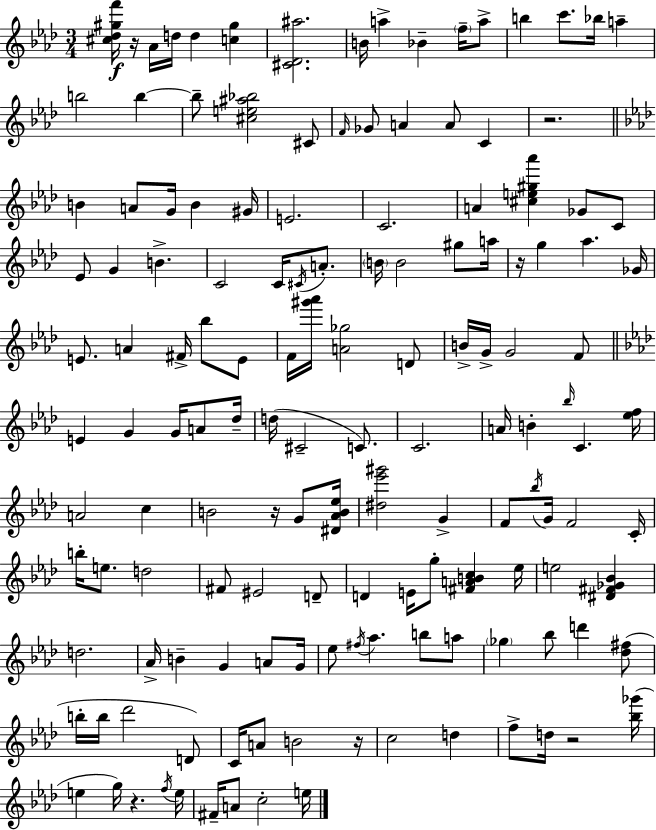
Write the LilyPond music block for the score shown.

{
  \clef treble
  \numericTimeSignature
  \time 3/4
  \key aes \major
  <cis'' des'' gis'' f'''>16\f r16 aes'16 d''16 d''4 <c'' gis''>4 | <cis' des' ais''>2. | b'16 a''4-> bes'4-- \parenthesize f''16-- a''8-> | b''4 c'''8. bes''16 a''4-- | \break b''2 b''4~ | b''8-- <cis'' e'' ais'' bes''>2 cis'8 | \grace { f'16 } ges'8 a'4 a'8 c'4 | r2. | \break \bar "||" \break \key f \minor b'4 a'8 g'16 b'4 gis'16 | e'2. | c'2. | a'4 <cis'' e'' gis'' aes'''>4 ges'8 c'8 | \break ees'8 g'4 b'4.-> | c'2 c'16 \acciaccatura { cis'16 } a'8.-. | \parenthesize b'16 b'2 gis''8 a''16 | r16 g''4 aes''4. ges'16 | \break e'8. a'4 fis'16-> bes''8 e'8 | f'16 <gis''' aes'''>16 <a' ges''>2 d'8 | b'16-> g'16-> g'2 f'8 | \bar "||" \break \key aes \major e'4 g'4 g'16 a'8 des''16-- | d''16( cis'2-- c'8.) | c'2. | a'16 b'4-. \grace { bes''16 } c'4. <ees'' f''>16 | \break a'2 c''4 | b'2 r16 g'8 <dis' aes' b' ees''>16 | <dis'' ees''' gis'''>2 g'4-> | f'8 \acciaccatura { bes''16 } g'16 f'2 c'16-. | \break b''16-. e''8. d''2 | fis'8 eis'2 d'8-- | d'4 e'16 g''8-. <fis' a' b' c''>4 ees''16 | e''2 <dis' fis' ges' bes'>4 | \break d''2. | aes'16-> b'4-- g'4 a'8 g'16 | ees''8 \acciaccatura { fis''16 } aes''4. b''8 a''8 | \parenthesize ges''4 bes''8 d'''4 <des'' fis''>8( | \break b''16-. b''16 des'''2 d'8) | c'16 a'8 b'2 r16 | c''2 d''4 | f''8-> d''16 r2 <bes'' ges'''>16( | \break e''4 g''16) r4. \acciaccatura { f''16 } e''16 | fis'16-- a'8 c''2-. e''16 | \bar "|."
}